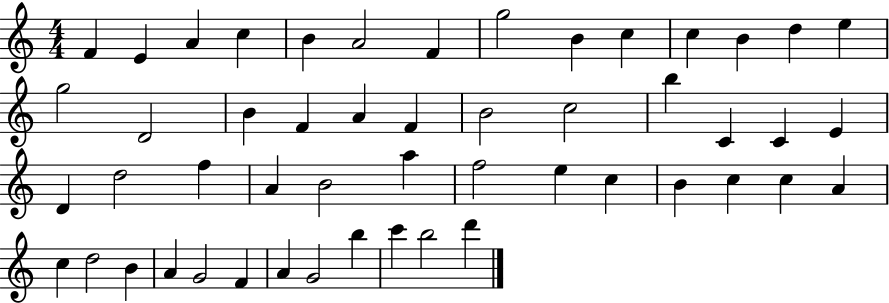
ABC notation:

X:1
T:
M:4/4
L:1/8
K:C
F2 E2 A2 c2 | B2 A4 F2 | g4 B2 c2 | c2 B2 d2 e2 |
g4 D4 | B2 F2 A2 F2 | B4 c4 | b2 C2 C2 E2 |
D2 d4 f2 | A2 B4 a2 | f4 e2 c2 | B2 c2 c2 A2 |
c2 d4 B2 | A2 G4 F2 | A2 G4 b2 | c'2 b4 d'2 |]